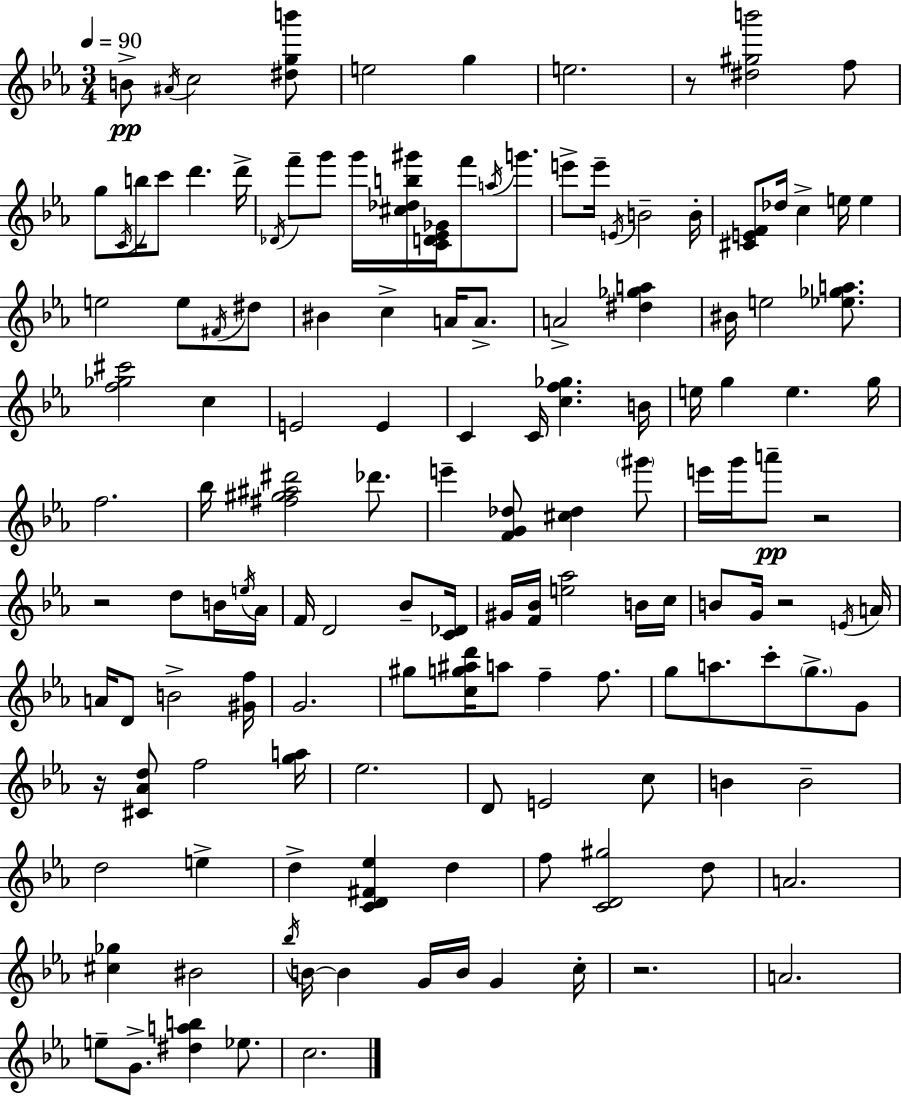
X:1
T:
M:3/4
L:1/8
Q:1/4=90
K:Cm
!pp!!accent!=B {/^A/2} c4 [^dg=b'] | =e4 g2 | =e6 | z [^d^g=b']4 f |
g {/C/2} =b/2 c' d'3 !accent!d'/2 | {/_D/2} !tenuto!f' g' g'/2 [^c_d=b^g']/2 [=C=DE_G]/2 f' {/=a/2} =g'3/2 | !accent!=e' !tenuto!=e'/2 {/=E/2} !tenuto!=B4 .=B/2 | [^C=EF] _d/2 !accent!=c2 =e/2 =e2 |
=e4 =e {/^F/2} ^d | ^B2 !accent!c2 =A/2 !accent!=A3/2 | !accent!=A4 [^d_g=a]2 | ^B/2 =e4 [_e_g=a]3/2 |
[f_g^c']4 =c2 | =E4 =E2 | C2 C/2 [cf_g]3 =B/2 | =e/2 g2 =e3 g/2 |
f6 | b/2 [^f^g^a^d']4 _d'3/2 | !tenuto!=e'2 [FG_d] [^c_d]2 ^g' | =e'/2 g'/2 !pp!!tenuto!=a' z4 |
z4 d =B/2 {/=e/2} A/2 | F/2 D4 !tenuto!B [C_D]/2 | ^G/2 [FB]/2 [=ea]4 =B/2 c/2 | =B G/2 z4 {/=E/2} =A/2 |
=A/2 D !accent!=B4 [^Gf]/2 | G6 | ^g [c=g^ad']/2 =a !tenuto!f2 f3/2 | g =a3/2 .c' !accent!g3/2 G |
z/2 [^CAd] f4 [g=a]/2 | e6 | D =E4 c | =B2 !tenuto!=B4 |
d4 !accent!=e2 | !accent!d2 [CD^Fe]2 d2 | f [CD^g]4 d | =A6 |
[^c_g]2 ^B4 | {/b/2} =B/2- =B2 G/2 =B/2 G2 .c/2 | z6 | =A6 |
!tenuto!=e !accent!G3/2 [^d=a=b]2 _e3/2 | c6 |]